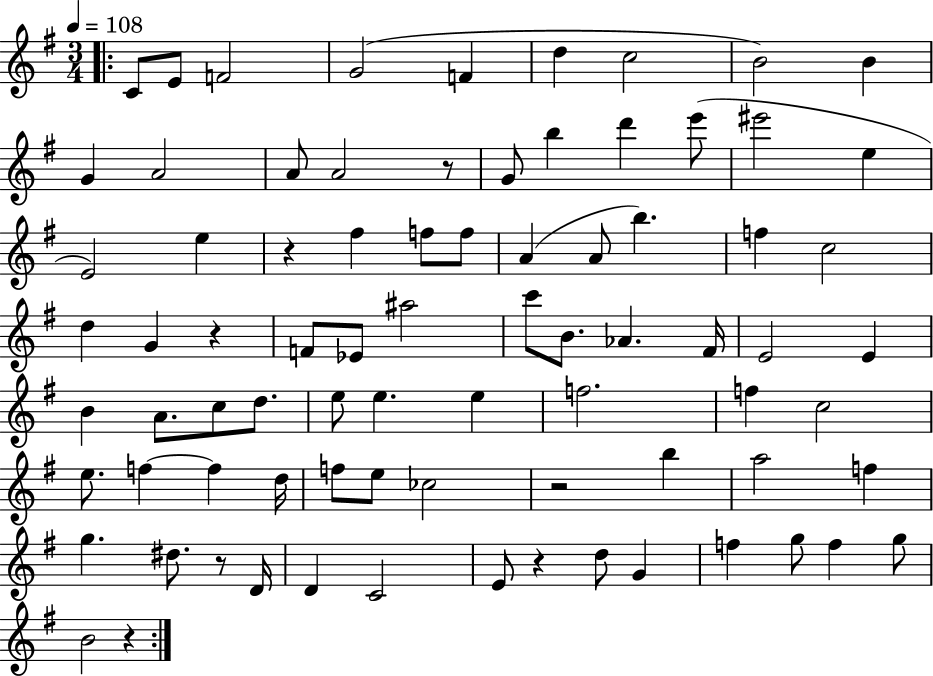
{
  \clef treble
  \numericTimeSignature
  \time 3/4
  \key g \major
  \tempo 4 = 108
  \repeat volta 2 { \bar ".|:" c'8 e'8 f'2 | g'2( f'4 | d''4 c''2 | b'2) b'4 | \break g'4 a'2 | a'8 a'2 r8 | g'8 b''4 d'''4 e'''8( | eis'''2 e''4 | \break e'2) e''4 | r4 fis''4 f''8 f''8 | a'4( a'8 b''4.) | f''4 c''2 | \break d''4 g'4 r4 | f'8 ees'8 ais''2 | c'''8 b'8. aes'4. fis'16 | e'2 e'4 | \break b'4 a'8. c''8 d''8. | e''8 e''4. e''4 | f''2. | f''4 c''2 | \break e''8. f''4~ f''4 d''16 | f''8 e''8 ces''2 | r2 b''4 | a''2 f''4 | \break g''4. dis''8. r8 d'16 | d'4 c'2 | e'8 r4 d''8 g'4 | f''4 g''8 f''4 g''8 | \break b'2 r4 | }
}